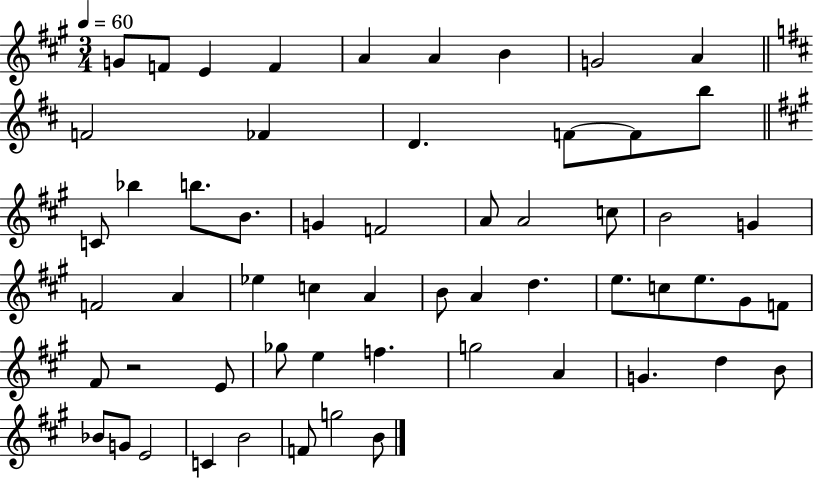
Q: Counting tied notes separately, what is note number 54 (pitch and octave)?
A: B4